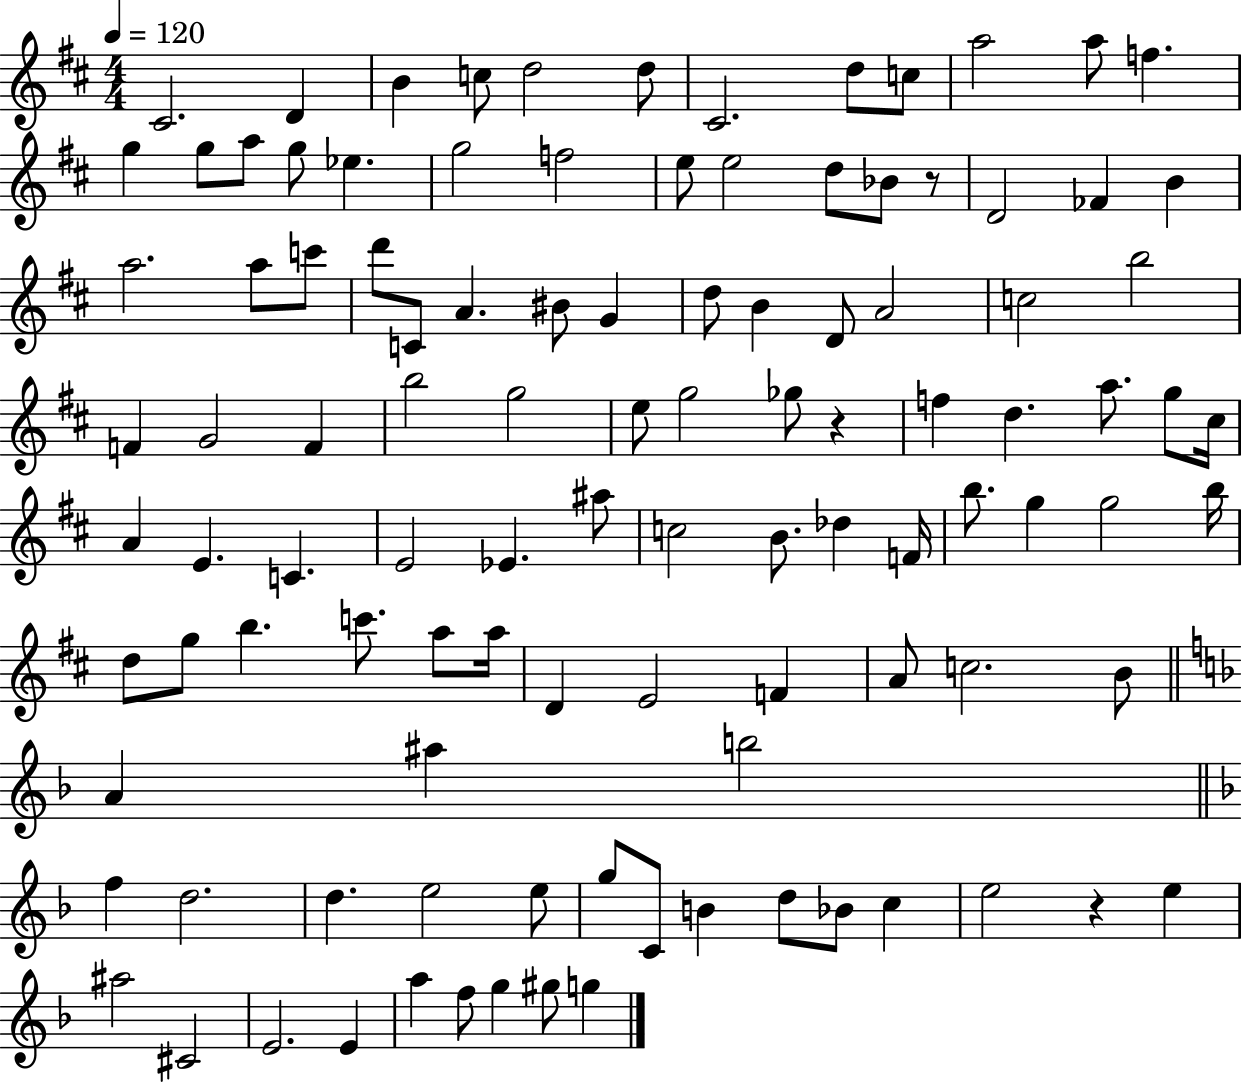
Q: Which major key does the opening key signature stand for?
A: D major